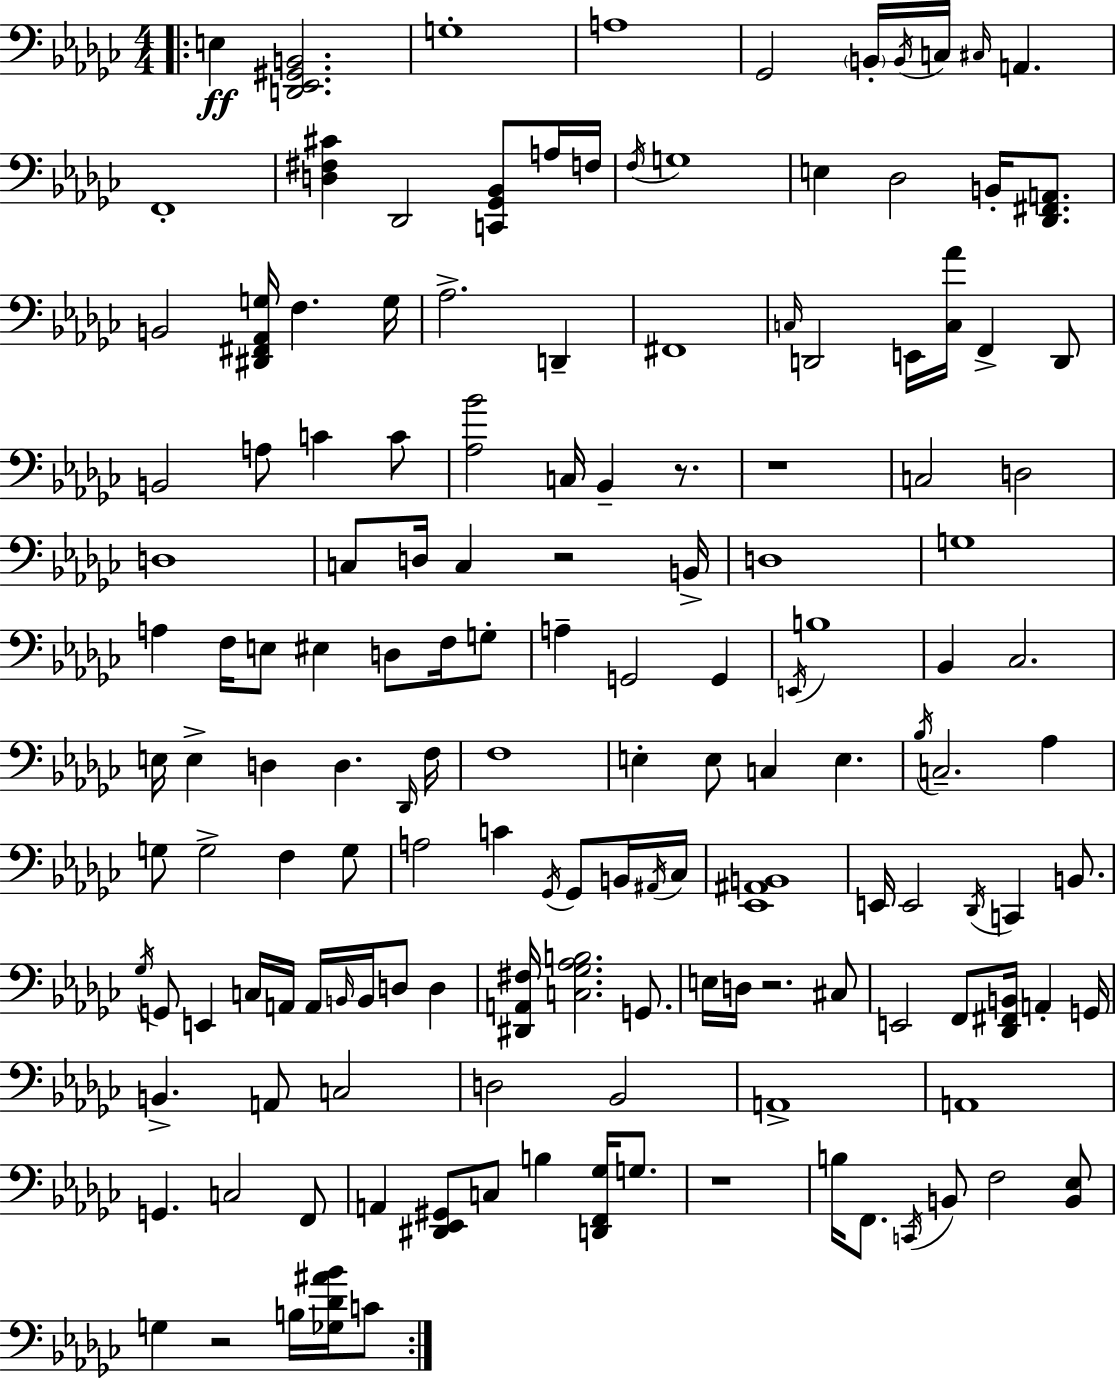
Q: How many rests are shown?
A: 6